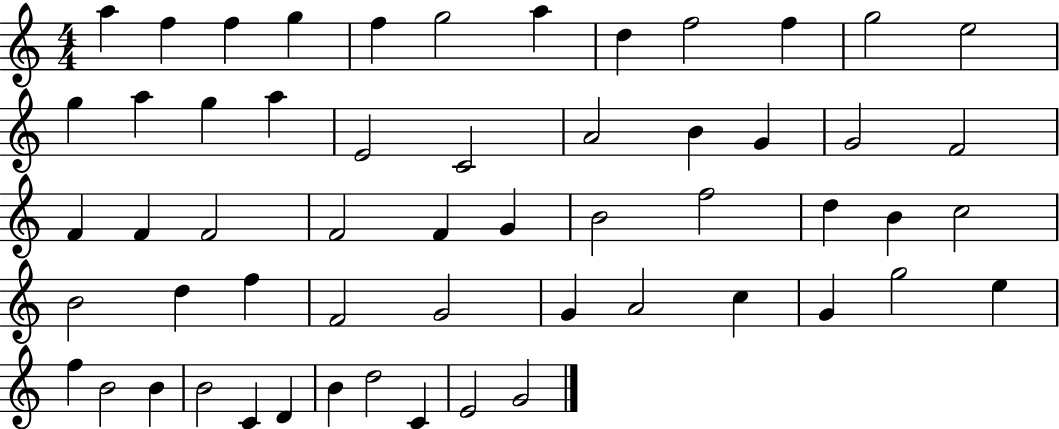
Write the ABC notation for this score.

X:1
T:
M:4/4
L:1/8
K:C
a2 f2 f2 g2 | f2 g4 a2 | d2 f4 f2 | g4 e4 |
g2 a2 g2 a2 | E4 C4 | A4 B2 G2 | G4 F4 |
F2 F2 F4 | F4 F2 G2 | B4 f4 | d2 B2 c4 |
B4 d2 f2 | F4 G4 | G2 A4 c2 | G2 g4 e2 |
f2 B4 B2 | B4 C2 D2 | B2 d4 C2 | E4 G4 |]